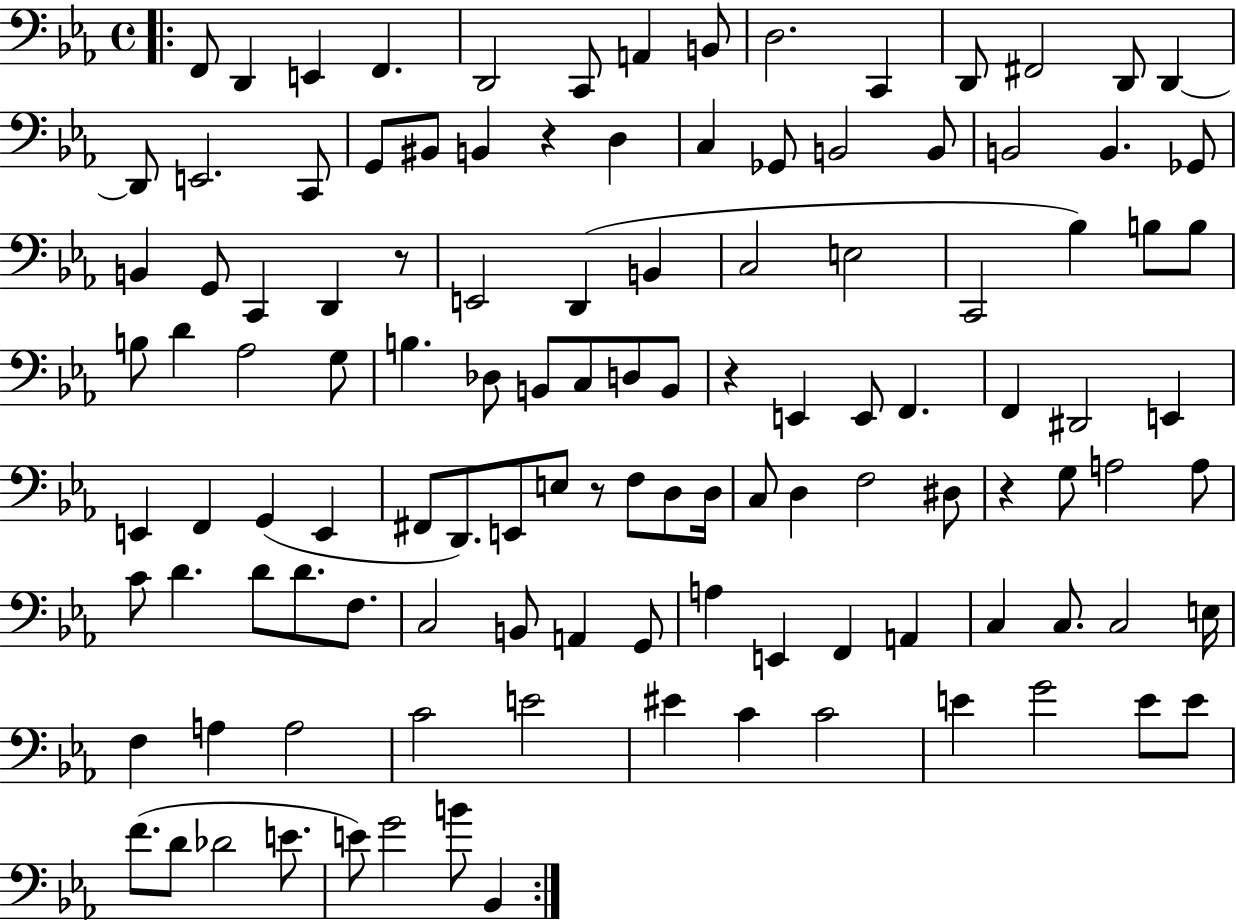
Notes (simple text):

F2/e D2/q E2/q F2/q. D2/h C2/e A2/q B2/e D3/h. C2/q D2/e F#2/h D2/e D2/q D2/e E2/h. C2/e G2/e B#2/e B2/q R/q D3/q C3/q Gb2/e B2/h B2/e B2/h B2/q. Gb2/e B2/q G2/e C2/q D2/q R/e E2/h D2/q B2/q C3/h E3/h C2/h Bb3/q B3/e B3/e B3/e D4/q Ab3/h G3/e B3/q. Db3/e B2/e C3/e D3/e B2/e R/q E2/q E2/e F2/q. F2/q D#2/h E2/q E2/q F2/q G2/q E2/q F#2/e D2/e. E2/e E3/e R/e F3/e D3/e D3/s C3/e D3/q F3/h D#3/e R/q G3/e A3/h A3/e C4/e D4/q. D4/e D4/e. F3/e. C3/h B2/e A2/q G2/e A3/q E2/q F2/q A2/q C3/q C3/e. C3/h E3/s F3/q A3/q A3/h C4/h E4/h E#4/q C4/q C4/h E4/q G4/h E4/e E4/e F4/e. D4/e Db4/h E4/e. E4/e G4/h B4/e Bb2/q